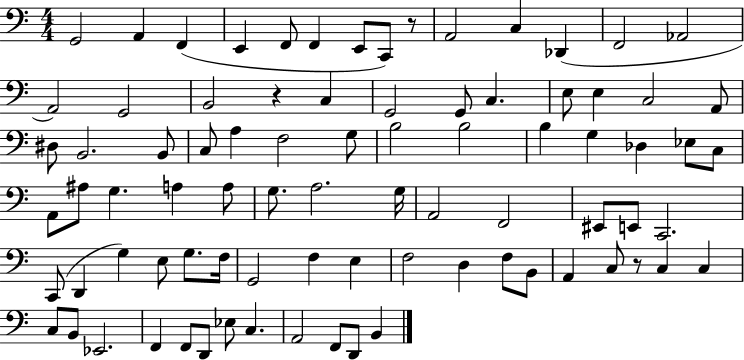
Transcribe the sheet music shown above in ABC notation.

X:1
T:
M:4/4
L:1/8
K:C clef=bass
G,,4 A,,2 (F,,2 | E,,2 F,, F,,2 E,, C,,) z | A,,4 C,2 (_D,,2 | F,,4 _A,,4 |
A,,4) G,,4 | B,,4 z2 C,2 | G,,4 G,, C,3 | E, E,2 C,4 A,, |
^D, B,,6 B,, | C, A,2 F,4 G, | B,4 B,4 | B,2 G,2 _D,2 _E, C, |
A,, ^A, G,3 =A,2 =A, | G,3/2 A,6 G,/2 | A,,4 F,,4 | ^E,, =E,, C,,6 |
(C,, D,,2 G,2) E, G,3/2 F,/2 | G,,4 F,2 E,2 | F,4 D,2 F, B,, | A,,2 C, z C,2 C,2 |
C, B,, _E,,6 | F,,2 F,, D,, _E, C,3 | A,,4 F,, D,, B,,2 |]